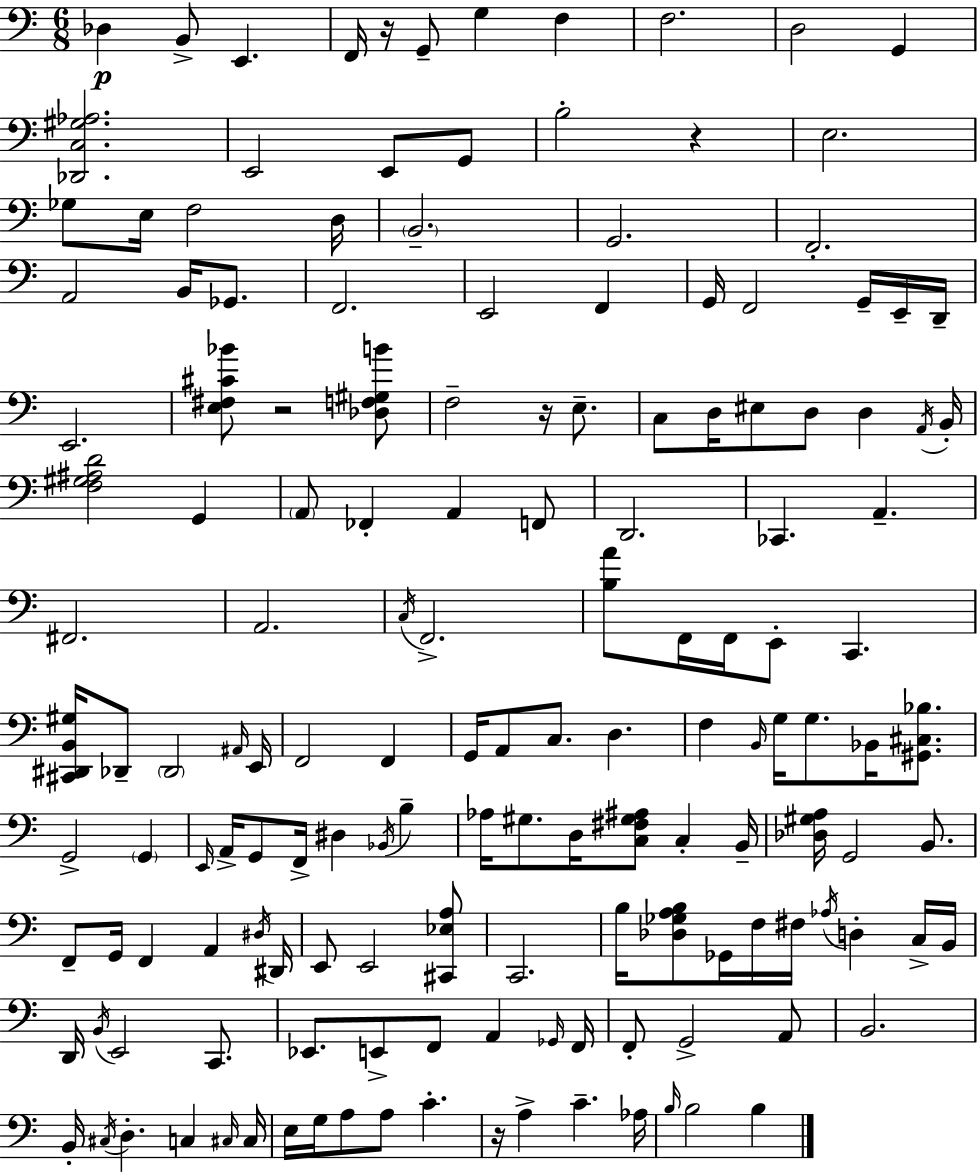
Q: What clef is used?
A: bass